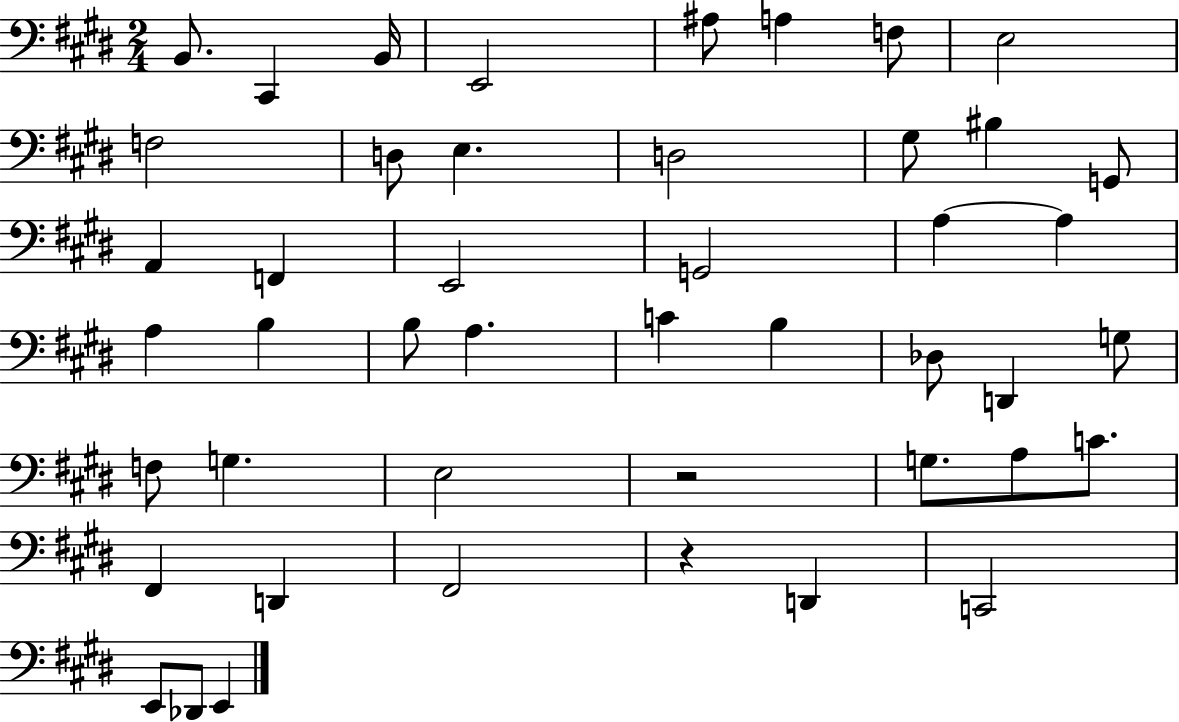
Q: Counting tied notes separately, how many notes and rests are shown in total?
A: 46